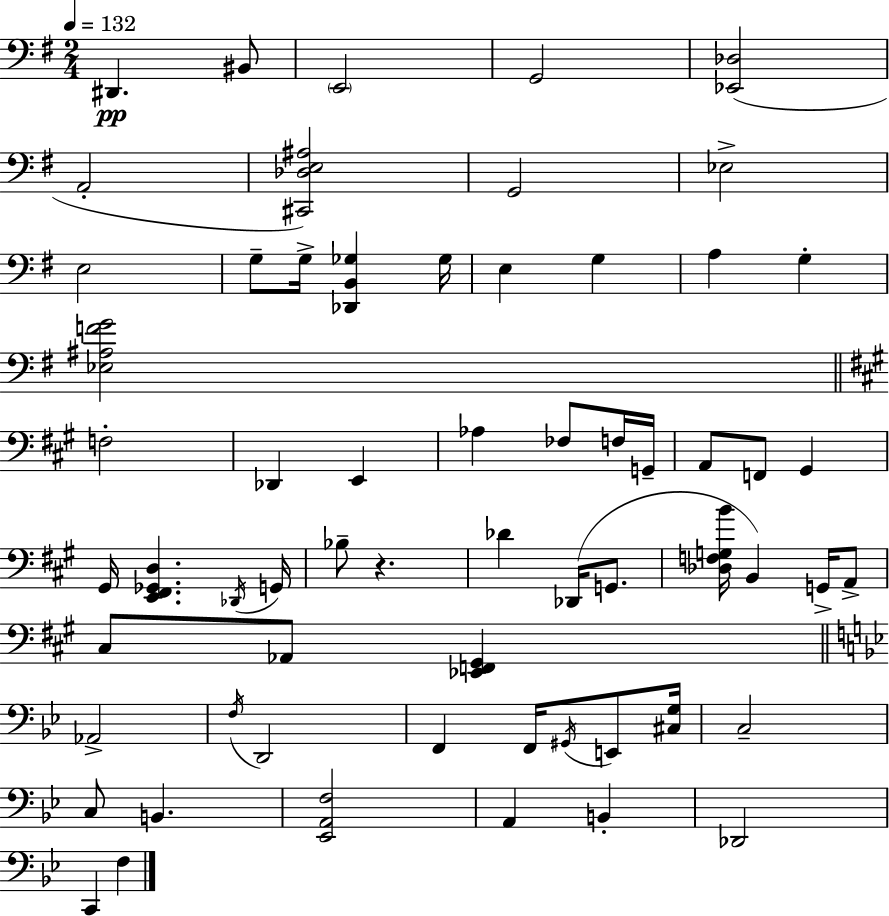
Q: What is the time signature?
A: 2/4